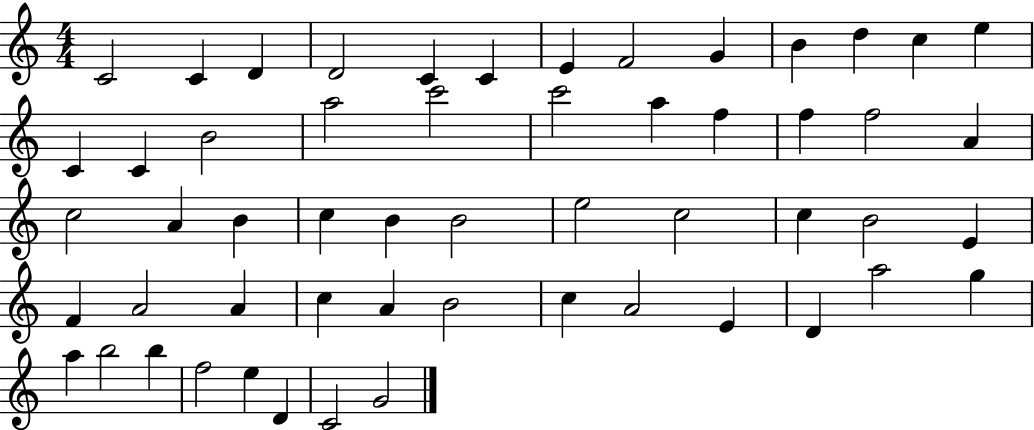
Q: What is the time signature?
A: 4/4